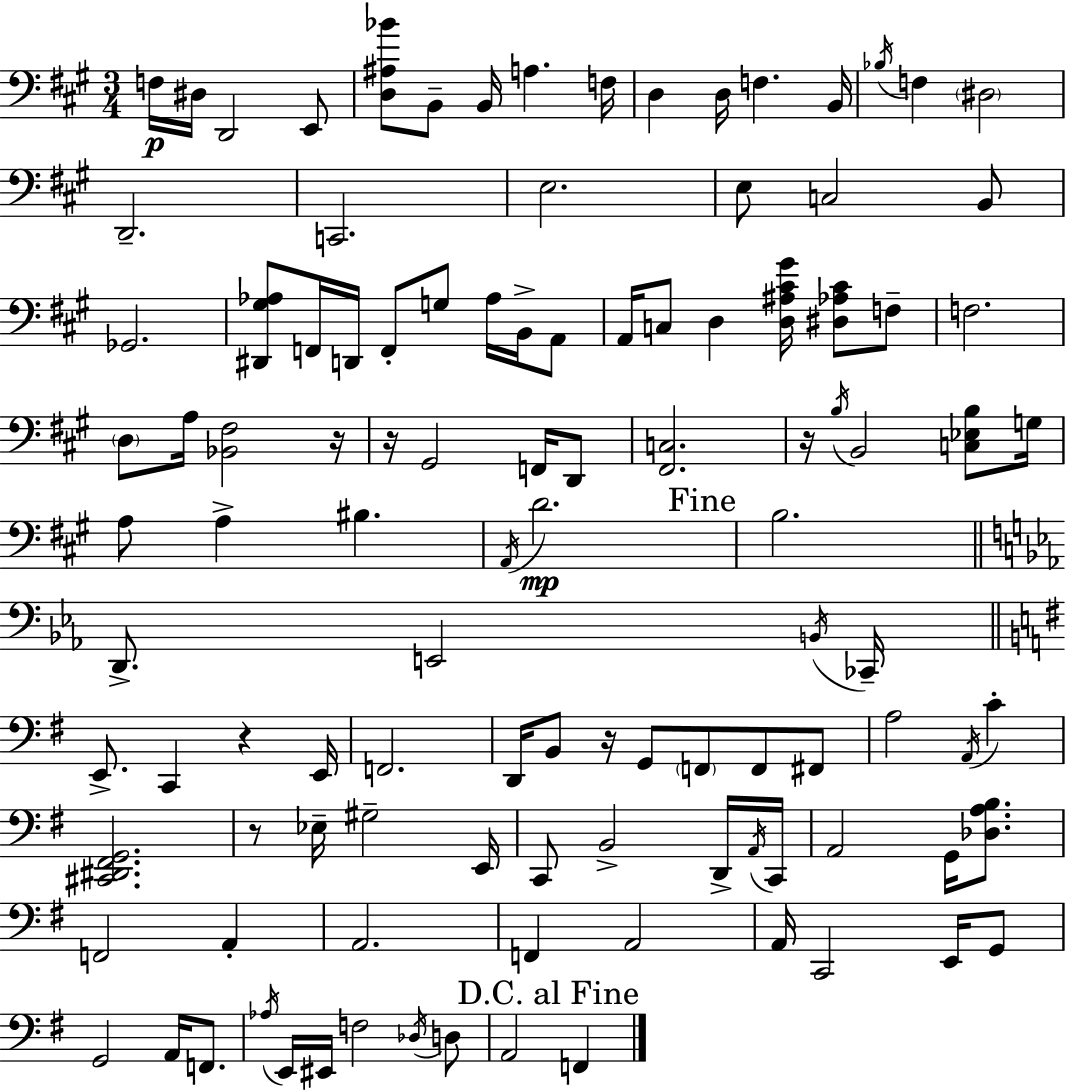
F3/s D#3/s D2/h E2/e [D3,A#3,Bb4]/e B2/e B2/s A3/q. F3/s D3/q D3/s F3/q. B2/s {Bb3/s} F3/q D#3/h D2/h. C2/h. E3/h. E3/e C3/h B2/e Gb2/h. [D#2,G#3,Ab3]/e F2/s D2/s F2/e G3/e Ab3/s B2/s A2/e A2/s C3/e D3/q [D3,A#3,C#4,G#4]/s [D#3,Ab3,C#4]/e F3/e F3/h. D3/e A3/s [Bb2,F#3]/h R/s R/s G#2/h F2/s D2/e [F#2,C3]/h. R/s {B3/s} B2/h [C3,Eb3,B3]/e G3/s A3/e A3/q B#3/q. {A2/s} D4/h. B3/h. D2/e. E2/h {B2/s} Cb2/s E2/e. C2/q R/q E2/s F2/h. D2/s B2/e R/s G2/e F2/e F2/e F#2/e A3/h {A2/s} C4/q [C#2,D#2,F#2,G2]/h. R/e Eb3/s G#3/h E2/s C2/e B2/h D2/s {A2/s} C2/s A2/h G2/s [Db3,A3,B3]/e. F2/h A2/q A2/h. F2/q A2/h A2/s C2/h E2/s G2/e G2/h A2/s F2/e. {Ab3/s} E2/s E#2/s F3/h {Db3/s} D3/e A2/h F2/q